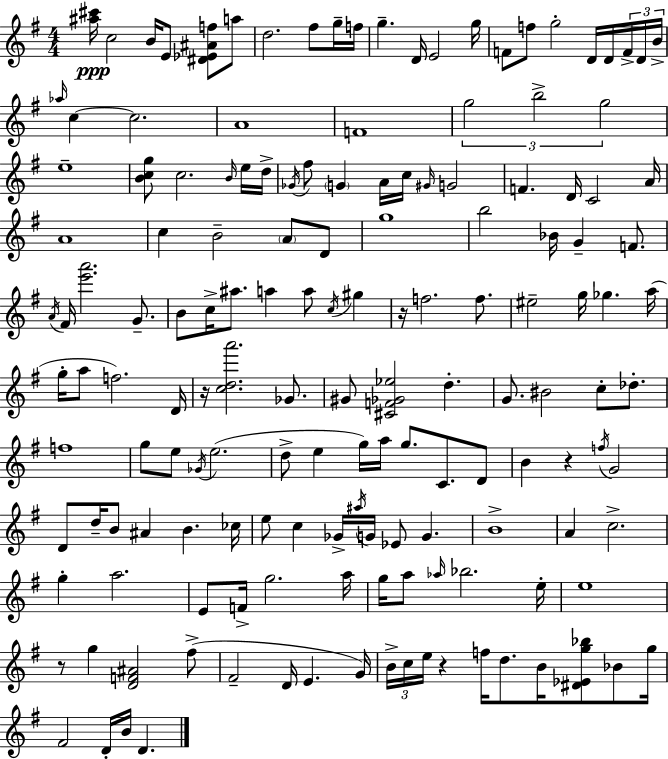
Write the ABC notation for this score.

X:1
T:
M:4/4
L:1/8
K:G
!ppp![^a^c']/2 =c4 B/2 E [^D_E^A=f] =a | d6 f !tenuto!g/2 =f/2 | !tenuto!g3 D/2 E4 g/2 | =F =f .g4 D/2 D/2 (3!accent!=F/2 D/2 !accent!B/2 |
{_a/2} c2- c6 | A8 | =F8 | (3g4 !accent!b4 g4 |
!tenuto!e8 | [Bcg] c6 {B/2} e/2 !accent!d/2 | {/_G/2} f =G2 A/2 c/2 {^G/2} =G4 | =F3 D/2 C4 A/2 |
A8 | c2 !tenuto!B4 A D | g8 | b4 _B/2 !tenuto!G2 =F3/2 |
{/A/2} F/2 [e'a']6 !tenuto!G3/2 | B !accent!c/2 ^a3/2 =a2 =a {/c/2} ^g2 | z/2 =f6 =f3/2 | !tenuto!^e4 g/2 _g3 (a/2 |
.g/2 a =f6) D/2 | z/2 [cda']6 _G3/2 | ^G [^C=F_G_e]4 .d3 | G3/2 ^B4 .c ._d3/2 |
=f8 | g e {/_G/2} (e6 | !accent!d e2 g/2) a/2 g3/2 C3/2 D | B2 z2 {/=f/2} G4 |
D !tenuto!d/2 B ^A2 B3 _c/2 | e c2 !accent!_G/2 {/^a/2} =G/2 _E =G3 | !accent!B8 | A2 !accent!c6 |
.g2 a6 | E !accent!=F/2 g6 a/2 | g/2 a {_a/2} _b6 .e/2 | e8 |
z g2 [D=F^A]4 (!accent!^f | !tenuto!F4 D/2 E3 G/2) | (3!accent!B/2 c/2 e/2 z2 =f/2 d3/2 B/2 [^D_Eg_b] _B g/2 | F4 .D/2 B/2 D3 |]